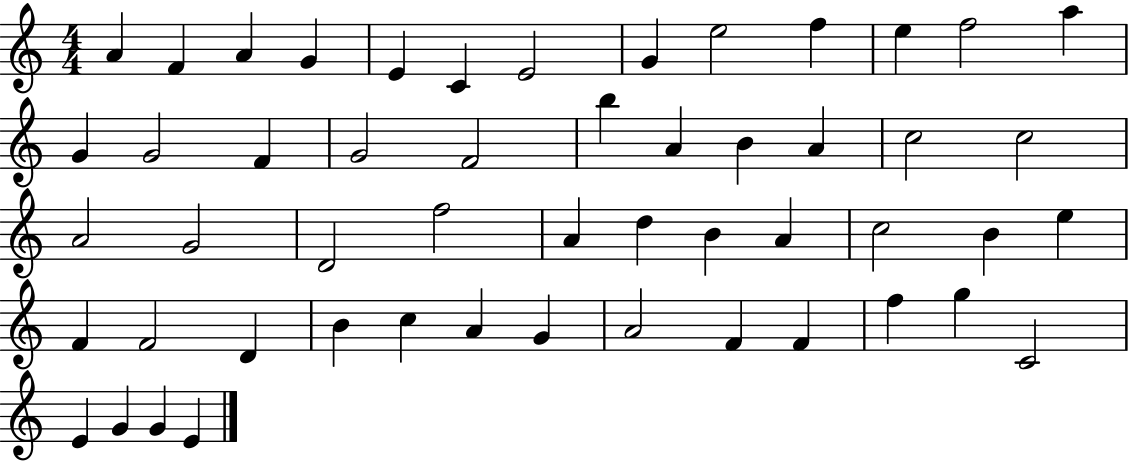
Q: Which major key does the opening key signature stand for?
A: C major